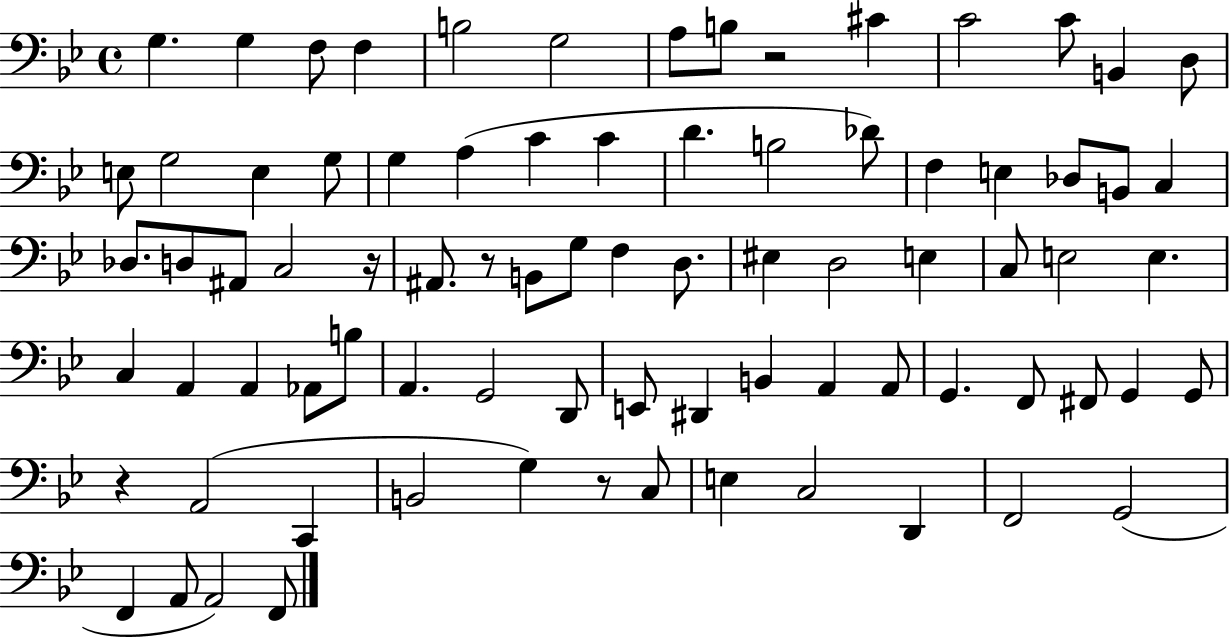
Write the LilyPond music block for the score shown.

{
  \clef bass
  \time 4/4
  \defaultTimeSignature
  \key bes \major
  g4. g4 f8 f4 | b2 g2 | a8 b8 r2 cis'4 | c'2 c'8 b,4 d8 | \break e8 g2 e4 g8 | g4 a4( c'4 c'4 | d'4. b2 des'8) | f4 e4 des8 b,8 c4 | \break des8. d8 ais,8 c2 r16 | ais,8. r8 b,8 g8 f4 d8. | eis4 d2 e4 | c8 e2 e4. | \break c4 a,4 a,4 aes,8 b8 | a,4. g,2 d,8 | e,8 dis,4 b,4 a,4 a,8 | g,4. f,8 fis,8 g,4 g,8 | \break r4 a,2( c,4 | b,2 g4) r8 c8 | e4 c2 d,4 | f,2 g,2( | \break f,4 a,8 a,2) f,8 | \bar "|."
}